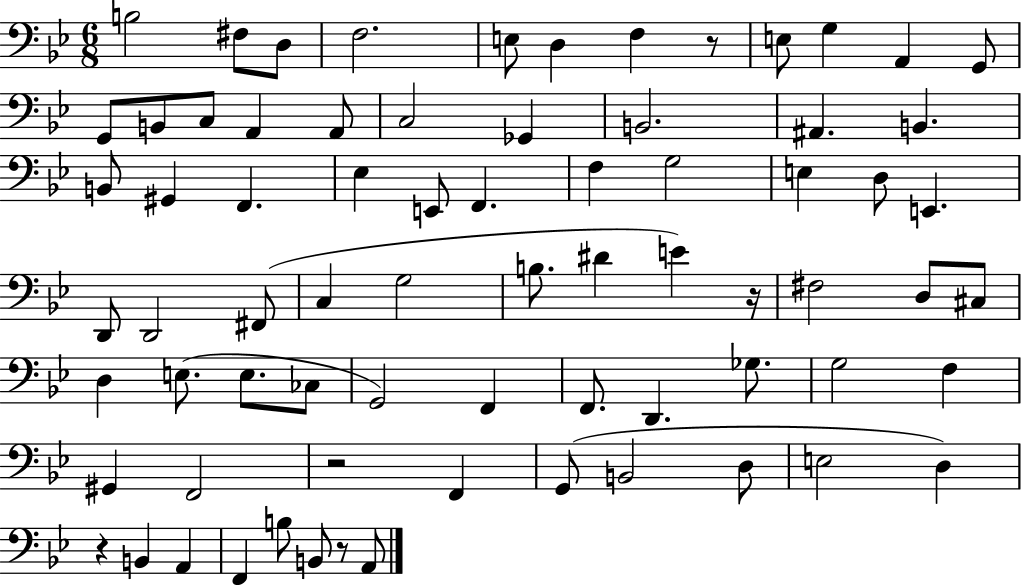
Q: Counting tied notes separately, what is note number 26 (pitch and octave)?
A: E2